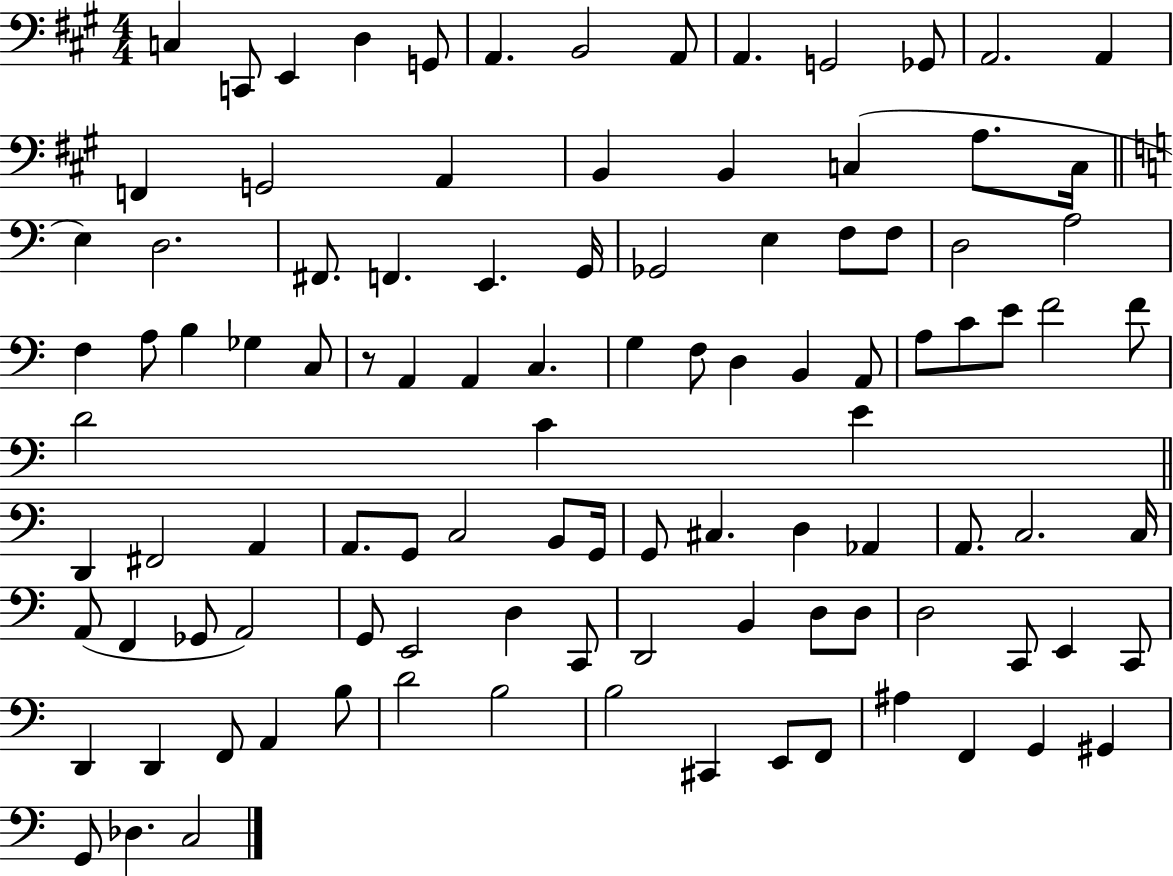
C3/q C2/e E2/q D3/q G2/e A2/q. B2/h A2/e A2/q. G2/h Gb2/e A2/h. A2/q F2/q G2/h A2/q B2/q B2/q C3/q A3/e. C3/s E3/q D3/h. F#2/e. F2/q. E2/q. G2/s Gb2/h E3/q F3/e F3/e D3/h A3/h F3/q A3/e B3/q Gb3/q C3/e R/e A2/q A2/q C3/q. G3/q F3/e D3/q B2/q A2/e A3/e C4/e E4/e F4/h F4/e D4/h C4/q E4/q D2/q F#2/h A2/q A2/e. G2/e C3/h B2/e G2/s G2/e C#3/q. D3/q Ab2/q A2/e. C3/h. C3/s A2/e F2/q Gb2/e A2/h G2/e E2/h D3/q C2/e D2/h B2/q D3/e D3/e D3/h C2/e E2/q C2/e D2/q D2/q F2/e A2/q B3/e D4/h B3/h B3/h C#2/q E2/e F2/e A#3/q F2/q G2/q G#2/q G2/e Db3/q. C3/h